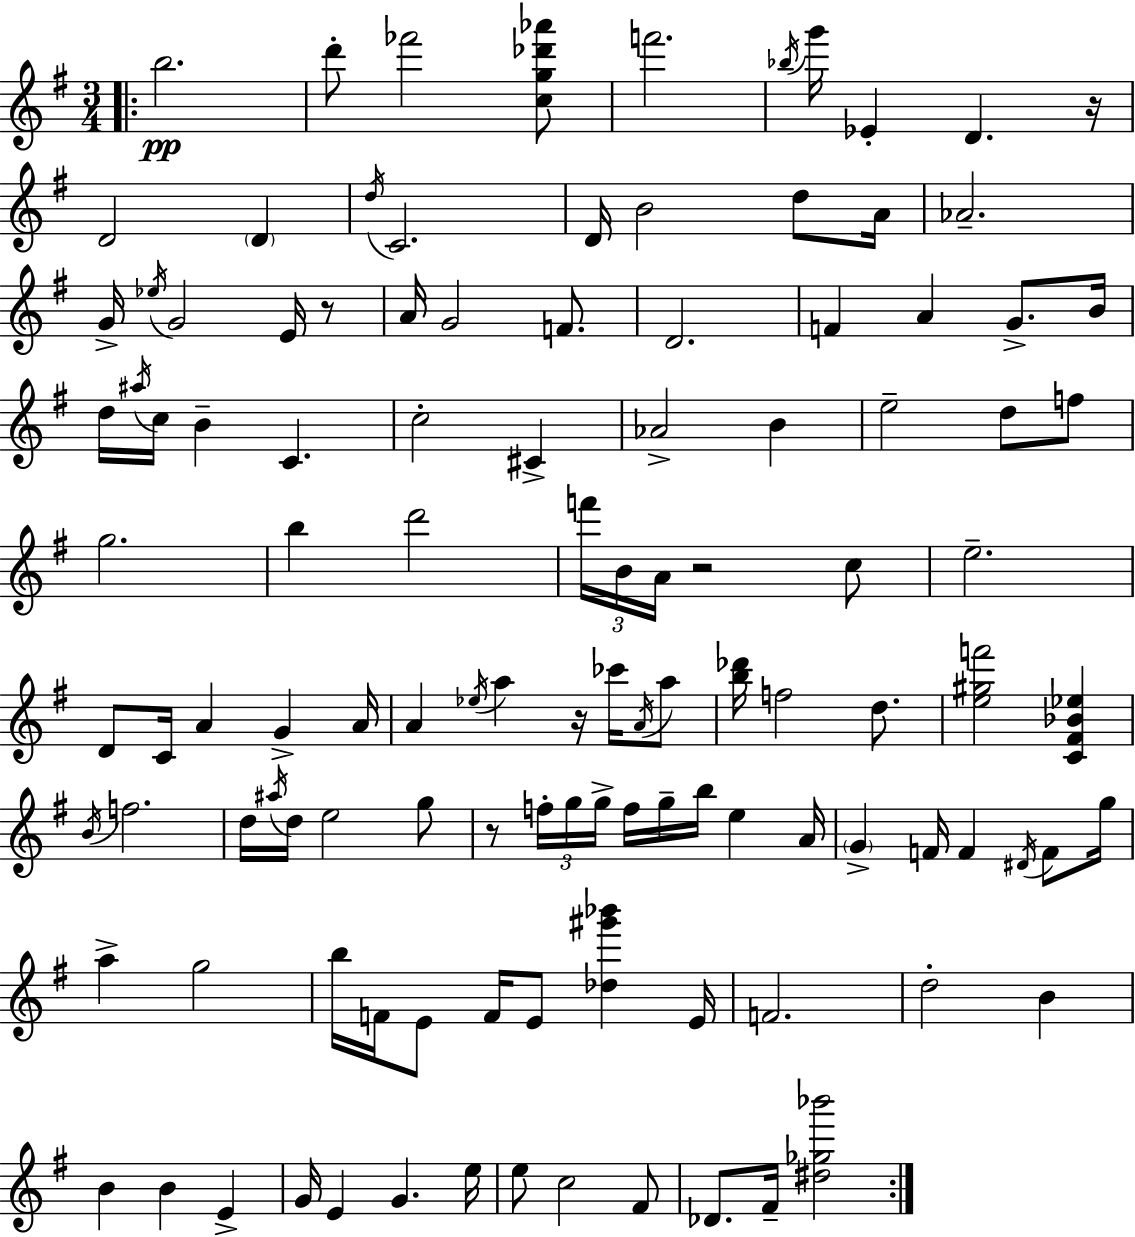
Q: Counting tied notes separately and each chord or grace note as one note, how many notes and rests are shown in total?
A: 117